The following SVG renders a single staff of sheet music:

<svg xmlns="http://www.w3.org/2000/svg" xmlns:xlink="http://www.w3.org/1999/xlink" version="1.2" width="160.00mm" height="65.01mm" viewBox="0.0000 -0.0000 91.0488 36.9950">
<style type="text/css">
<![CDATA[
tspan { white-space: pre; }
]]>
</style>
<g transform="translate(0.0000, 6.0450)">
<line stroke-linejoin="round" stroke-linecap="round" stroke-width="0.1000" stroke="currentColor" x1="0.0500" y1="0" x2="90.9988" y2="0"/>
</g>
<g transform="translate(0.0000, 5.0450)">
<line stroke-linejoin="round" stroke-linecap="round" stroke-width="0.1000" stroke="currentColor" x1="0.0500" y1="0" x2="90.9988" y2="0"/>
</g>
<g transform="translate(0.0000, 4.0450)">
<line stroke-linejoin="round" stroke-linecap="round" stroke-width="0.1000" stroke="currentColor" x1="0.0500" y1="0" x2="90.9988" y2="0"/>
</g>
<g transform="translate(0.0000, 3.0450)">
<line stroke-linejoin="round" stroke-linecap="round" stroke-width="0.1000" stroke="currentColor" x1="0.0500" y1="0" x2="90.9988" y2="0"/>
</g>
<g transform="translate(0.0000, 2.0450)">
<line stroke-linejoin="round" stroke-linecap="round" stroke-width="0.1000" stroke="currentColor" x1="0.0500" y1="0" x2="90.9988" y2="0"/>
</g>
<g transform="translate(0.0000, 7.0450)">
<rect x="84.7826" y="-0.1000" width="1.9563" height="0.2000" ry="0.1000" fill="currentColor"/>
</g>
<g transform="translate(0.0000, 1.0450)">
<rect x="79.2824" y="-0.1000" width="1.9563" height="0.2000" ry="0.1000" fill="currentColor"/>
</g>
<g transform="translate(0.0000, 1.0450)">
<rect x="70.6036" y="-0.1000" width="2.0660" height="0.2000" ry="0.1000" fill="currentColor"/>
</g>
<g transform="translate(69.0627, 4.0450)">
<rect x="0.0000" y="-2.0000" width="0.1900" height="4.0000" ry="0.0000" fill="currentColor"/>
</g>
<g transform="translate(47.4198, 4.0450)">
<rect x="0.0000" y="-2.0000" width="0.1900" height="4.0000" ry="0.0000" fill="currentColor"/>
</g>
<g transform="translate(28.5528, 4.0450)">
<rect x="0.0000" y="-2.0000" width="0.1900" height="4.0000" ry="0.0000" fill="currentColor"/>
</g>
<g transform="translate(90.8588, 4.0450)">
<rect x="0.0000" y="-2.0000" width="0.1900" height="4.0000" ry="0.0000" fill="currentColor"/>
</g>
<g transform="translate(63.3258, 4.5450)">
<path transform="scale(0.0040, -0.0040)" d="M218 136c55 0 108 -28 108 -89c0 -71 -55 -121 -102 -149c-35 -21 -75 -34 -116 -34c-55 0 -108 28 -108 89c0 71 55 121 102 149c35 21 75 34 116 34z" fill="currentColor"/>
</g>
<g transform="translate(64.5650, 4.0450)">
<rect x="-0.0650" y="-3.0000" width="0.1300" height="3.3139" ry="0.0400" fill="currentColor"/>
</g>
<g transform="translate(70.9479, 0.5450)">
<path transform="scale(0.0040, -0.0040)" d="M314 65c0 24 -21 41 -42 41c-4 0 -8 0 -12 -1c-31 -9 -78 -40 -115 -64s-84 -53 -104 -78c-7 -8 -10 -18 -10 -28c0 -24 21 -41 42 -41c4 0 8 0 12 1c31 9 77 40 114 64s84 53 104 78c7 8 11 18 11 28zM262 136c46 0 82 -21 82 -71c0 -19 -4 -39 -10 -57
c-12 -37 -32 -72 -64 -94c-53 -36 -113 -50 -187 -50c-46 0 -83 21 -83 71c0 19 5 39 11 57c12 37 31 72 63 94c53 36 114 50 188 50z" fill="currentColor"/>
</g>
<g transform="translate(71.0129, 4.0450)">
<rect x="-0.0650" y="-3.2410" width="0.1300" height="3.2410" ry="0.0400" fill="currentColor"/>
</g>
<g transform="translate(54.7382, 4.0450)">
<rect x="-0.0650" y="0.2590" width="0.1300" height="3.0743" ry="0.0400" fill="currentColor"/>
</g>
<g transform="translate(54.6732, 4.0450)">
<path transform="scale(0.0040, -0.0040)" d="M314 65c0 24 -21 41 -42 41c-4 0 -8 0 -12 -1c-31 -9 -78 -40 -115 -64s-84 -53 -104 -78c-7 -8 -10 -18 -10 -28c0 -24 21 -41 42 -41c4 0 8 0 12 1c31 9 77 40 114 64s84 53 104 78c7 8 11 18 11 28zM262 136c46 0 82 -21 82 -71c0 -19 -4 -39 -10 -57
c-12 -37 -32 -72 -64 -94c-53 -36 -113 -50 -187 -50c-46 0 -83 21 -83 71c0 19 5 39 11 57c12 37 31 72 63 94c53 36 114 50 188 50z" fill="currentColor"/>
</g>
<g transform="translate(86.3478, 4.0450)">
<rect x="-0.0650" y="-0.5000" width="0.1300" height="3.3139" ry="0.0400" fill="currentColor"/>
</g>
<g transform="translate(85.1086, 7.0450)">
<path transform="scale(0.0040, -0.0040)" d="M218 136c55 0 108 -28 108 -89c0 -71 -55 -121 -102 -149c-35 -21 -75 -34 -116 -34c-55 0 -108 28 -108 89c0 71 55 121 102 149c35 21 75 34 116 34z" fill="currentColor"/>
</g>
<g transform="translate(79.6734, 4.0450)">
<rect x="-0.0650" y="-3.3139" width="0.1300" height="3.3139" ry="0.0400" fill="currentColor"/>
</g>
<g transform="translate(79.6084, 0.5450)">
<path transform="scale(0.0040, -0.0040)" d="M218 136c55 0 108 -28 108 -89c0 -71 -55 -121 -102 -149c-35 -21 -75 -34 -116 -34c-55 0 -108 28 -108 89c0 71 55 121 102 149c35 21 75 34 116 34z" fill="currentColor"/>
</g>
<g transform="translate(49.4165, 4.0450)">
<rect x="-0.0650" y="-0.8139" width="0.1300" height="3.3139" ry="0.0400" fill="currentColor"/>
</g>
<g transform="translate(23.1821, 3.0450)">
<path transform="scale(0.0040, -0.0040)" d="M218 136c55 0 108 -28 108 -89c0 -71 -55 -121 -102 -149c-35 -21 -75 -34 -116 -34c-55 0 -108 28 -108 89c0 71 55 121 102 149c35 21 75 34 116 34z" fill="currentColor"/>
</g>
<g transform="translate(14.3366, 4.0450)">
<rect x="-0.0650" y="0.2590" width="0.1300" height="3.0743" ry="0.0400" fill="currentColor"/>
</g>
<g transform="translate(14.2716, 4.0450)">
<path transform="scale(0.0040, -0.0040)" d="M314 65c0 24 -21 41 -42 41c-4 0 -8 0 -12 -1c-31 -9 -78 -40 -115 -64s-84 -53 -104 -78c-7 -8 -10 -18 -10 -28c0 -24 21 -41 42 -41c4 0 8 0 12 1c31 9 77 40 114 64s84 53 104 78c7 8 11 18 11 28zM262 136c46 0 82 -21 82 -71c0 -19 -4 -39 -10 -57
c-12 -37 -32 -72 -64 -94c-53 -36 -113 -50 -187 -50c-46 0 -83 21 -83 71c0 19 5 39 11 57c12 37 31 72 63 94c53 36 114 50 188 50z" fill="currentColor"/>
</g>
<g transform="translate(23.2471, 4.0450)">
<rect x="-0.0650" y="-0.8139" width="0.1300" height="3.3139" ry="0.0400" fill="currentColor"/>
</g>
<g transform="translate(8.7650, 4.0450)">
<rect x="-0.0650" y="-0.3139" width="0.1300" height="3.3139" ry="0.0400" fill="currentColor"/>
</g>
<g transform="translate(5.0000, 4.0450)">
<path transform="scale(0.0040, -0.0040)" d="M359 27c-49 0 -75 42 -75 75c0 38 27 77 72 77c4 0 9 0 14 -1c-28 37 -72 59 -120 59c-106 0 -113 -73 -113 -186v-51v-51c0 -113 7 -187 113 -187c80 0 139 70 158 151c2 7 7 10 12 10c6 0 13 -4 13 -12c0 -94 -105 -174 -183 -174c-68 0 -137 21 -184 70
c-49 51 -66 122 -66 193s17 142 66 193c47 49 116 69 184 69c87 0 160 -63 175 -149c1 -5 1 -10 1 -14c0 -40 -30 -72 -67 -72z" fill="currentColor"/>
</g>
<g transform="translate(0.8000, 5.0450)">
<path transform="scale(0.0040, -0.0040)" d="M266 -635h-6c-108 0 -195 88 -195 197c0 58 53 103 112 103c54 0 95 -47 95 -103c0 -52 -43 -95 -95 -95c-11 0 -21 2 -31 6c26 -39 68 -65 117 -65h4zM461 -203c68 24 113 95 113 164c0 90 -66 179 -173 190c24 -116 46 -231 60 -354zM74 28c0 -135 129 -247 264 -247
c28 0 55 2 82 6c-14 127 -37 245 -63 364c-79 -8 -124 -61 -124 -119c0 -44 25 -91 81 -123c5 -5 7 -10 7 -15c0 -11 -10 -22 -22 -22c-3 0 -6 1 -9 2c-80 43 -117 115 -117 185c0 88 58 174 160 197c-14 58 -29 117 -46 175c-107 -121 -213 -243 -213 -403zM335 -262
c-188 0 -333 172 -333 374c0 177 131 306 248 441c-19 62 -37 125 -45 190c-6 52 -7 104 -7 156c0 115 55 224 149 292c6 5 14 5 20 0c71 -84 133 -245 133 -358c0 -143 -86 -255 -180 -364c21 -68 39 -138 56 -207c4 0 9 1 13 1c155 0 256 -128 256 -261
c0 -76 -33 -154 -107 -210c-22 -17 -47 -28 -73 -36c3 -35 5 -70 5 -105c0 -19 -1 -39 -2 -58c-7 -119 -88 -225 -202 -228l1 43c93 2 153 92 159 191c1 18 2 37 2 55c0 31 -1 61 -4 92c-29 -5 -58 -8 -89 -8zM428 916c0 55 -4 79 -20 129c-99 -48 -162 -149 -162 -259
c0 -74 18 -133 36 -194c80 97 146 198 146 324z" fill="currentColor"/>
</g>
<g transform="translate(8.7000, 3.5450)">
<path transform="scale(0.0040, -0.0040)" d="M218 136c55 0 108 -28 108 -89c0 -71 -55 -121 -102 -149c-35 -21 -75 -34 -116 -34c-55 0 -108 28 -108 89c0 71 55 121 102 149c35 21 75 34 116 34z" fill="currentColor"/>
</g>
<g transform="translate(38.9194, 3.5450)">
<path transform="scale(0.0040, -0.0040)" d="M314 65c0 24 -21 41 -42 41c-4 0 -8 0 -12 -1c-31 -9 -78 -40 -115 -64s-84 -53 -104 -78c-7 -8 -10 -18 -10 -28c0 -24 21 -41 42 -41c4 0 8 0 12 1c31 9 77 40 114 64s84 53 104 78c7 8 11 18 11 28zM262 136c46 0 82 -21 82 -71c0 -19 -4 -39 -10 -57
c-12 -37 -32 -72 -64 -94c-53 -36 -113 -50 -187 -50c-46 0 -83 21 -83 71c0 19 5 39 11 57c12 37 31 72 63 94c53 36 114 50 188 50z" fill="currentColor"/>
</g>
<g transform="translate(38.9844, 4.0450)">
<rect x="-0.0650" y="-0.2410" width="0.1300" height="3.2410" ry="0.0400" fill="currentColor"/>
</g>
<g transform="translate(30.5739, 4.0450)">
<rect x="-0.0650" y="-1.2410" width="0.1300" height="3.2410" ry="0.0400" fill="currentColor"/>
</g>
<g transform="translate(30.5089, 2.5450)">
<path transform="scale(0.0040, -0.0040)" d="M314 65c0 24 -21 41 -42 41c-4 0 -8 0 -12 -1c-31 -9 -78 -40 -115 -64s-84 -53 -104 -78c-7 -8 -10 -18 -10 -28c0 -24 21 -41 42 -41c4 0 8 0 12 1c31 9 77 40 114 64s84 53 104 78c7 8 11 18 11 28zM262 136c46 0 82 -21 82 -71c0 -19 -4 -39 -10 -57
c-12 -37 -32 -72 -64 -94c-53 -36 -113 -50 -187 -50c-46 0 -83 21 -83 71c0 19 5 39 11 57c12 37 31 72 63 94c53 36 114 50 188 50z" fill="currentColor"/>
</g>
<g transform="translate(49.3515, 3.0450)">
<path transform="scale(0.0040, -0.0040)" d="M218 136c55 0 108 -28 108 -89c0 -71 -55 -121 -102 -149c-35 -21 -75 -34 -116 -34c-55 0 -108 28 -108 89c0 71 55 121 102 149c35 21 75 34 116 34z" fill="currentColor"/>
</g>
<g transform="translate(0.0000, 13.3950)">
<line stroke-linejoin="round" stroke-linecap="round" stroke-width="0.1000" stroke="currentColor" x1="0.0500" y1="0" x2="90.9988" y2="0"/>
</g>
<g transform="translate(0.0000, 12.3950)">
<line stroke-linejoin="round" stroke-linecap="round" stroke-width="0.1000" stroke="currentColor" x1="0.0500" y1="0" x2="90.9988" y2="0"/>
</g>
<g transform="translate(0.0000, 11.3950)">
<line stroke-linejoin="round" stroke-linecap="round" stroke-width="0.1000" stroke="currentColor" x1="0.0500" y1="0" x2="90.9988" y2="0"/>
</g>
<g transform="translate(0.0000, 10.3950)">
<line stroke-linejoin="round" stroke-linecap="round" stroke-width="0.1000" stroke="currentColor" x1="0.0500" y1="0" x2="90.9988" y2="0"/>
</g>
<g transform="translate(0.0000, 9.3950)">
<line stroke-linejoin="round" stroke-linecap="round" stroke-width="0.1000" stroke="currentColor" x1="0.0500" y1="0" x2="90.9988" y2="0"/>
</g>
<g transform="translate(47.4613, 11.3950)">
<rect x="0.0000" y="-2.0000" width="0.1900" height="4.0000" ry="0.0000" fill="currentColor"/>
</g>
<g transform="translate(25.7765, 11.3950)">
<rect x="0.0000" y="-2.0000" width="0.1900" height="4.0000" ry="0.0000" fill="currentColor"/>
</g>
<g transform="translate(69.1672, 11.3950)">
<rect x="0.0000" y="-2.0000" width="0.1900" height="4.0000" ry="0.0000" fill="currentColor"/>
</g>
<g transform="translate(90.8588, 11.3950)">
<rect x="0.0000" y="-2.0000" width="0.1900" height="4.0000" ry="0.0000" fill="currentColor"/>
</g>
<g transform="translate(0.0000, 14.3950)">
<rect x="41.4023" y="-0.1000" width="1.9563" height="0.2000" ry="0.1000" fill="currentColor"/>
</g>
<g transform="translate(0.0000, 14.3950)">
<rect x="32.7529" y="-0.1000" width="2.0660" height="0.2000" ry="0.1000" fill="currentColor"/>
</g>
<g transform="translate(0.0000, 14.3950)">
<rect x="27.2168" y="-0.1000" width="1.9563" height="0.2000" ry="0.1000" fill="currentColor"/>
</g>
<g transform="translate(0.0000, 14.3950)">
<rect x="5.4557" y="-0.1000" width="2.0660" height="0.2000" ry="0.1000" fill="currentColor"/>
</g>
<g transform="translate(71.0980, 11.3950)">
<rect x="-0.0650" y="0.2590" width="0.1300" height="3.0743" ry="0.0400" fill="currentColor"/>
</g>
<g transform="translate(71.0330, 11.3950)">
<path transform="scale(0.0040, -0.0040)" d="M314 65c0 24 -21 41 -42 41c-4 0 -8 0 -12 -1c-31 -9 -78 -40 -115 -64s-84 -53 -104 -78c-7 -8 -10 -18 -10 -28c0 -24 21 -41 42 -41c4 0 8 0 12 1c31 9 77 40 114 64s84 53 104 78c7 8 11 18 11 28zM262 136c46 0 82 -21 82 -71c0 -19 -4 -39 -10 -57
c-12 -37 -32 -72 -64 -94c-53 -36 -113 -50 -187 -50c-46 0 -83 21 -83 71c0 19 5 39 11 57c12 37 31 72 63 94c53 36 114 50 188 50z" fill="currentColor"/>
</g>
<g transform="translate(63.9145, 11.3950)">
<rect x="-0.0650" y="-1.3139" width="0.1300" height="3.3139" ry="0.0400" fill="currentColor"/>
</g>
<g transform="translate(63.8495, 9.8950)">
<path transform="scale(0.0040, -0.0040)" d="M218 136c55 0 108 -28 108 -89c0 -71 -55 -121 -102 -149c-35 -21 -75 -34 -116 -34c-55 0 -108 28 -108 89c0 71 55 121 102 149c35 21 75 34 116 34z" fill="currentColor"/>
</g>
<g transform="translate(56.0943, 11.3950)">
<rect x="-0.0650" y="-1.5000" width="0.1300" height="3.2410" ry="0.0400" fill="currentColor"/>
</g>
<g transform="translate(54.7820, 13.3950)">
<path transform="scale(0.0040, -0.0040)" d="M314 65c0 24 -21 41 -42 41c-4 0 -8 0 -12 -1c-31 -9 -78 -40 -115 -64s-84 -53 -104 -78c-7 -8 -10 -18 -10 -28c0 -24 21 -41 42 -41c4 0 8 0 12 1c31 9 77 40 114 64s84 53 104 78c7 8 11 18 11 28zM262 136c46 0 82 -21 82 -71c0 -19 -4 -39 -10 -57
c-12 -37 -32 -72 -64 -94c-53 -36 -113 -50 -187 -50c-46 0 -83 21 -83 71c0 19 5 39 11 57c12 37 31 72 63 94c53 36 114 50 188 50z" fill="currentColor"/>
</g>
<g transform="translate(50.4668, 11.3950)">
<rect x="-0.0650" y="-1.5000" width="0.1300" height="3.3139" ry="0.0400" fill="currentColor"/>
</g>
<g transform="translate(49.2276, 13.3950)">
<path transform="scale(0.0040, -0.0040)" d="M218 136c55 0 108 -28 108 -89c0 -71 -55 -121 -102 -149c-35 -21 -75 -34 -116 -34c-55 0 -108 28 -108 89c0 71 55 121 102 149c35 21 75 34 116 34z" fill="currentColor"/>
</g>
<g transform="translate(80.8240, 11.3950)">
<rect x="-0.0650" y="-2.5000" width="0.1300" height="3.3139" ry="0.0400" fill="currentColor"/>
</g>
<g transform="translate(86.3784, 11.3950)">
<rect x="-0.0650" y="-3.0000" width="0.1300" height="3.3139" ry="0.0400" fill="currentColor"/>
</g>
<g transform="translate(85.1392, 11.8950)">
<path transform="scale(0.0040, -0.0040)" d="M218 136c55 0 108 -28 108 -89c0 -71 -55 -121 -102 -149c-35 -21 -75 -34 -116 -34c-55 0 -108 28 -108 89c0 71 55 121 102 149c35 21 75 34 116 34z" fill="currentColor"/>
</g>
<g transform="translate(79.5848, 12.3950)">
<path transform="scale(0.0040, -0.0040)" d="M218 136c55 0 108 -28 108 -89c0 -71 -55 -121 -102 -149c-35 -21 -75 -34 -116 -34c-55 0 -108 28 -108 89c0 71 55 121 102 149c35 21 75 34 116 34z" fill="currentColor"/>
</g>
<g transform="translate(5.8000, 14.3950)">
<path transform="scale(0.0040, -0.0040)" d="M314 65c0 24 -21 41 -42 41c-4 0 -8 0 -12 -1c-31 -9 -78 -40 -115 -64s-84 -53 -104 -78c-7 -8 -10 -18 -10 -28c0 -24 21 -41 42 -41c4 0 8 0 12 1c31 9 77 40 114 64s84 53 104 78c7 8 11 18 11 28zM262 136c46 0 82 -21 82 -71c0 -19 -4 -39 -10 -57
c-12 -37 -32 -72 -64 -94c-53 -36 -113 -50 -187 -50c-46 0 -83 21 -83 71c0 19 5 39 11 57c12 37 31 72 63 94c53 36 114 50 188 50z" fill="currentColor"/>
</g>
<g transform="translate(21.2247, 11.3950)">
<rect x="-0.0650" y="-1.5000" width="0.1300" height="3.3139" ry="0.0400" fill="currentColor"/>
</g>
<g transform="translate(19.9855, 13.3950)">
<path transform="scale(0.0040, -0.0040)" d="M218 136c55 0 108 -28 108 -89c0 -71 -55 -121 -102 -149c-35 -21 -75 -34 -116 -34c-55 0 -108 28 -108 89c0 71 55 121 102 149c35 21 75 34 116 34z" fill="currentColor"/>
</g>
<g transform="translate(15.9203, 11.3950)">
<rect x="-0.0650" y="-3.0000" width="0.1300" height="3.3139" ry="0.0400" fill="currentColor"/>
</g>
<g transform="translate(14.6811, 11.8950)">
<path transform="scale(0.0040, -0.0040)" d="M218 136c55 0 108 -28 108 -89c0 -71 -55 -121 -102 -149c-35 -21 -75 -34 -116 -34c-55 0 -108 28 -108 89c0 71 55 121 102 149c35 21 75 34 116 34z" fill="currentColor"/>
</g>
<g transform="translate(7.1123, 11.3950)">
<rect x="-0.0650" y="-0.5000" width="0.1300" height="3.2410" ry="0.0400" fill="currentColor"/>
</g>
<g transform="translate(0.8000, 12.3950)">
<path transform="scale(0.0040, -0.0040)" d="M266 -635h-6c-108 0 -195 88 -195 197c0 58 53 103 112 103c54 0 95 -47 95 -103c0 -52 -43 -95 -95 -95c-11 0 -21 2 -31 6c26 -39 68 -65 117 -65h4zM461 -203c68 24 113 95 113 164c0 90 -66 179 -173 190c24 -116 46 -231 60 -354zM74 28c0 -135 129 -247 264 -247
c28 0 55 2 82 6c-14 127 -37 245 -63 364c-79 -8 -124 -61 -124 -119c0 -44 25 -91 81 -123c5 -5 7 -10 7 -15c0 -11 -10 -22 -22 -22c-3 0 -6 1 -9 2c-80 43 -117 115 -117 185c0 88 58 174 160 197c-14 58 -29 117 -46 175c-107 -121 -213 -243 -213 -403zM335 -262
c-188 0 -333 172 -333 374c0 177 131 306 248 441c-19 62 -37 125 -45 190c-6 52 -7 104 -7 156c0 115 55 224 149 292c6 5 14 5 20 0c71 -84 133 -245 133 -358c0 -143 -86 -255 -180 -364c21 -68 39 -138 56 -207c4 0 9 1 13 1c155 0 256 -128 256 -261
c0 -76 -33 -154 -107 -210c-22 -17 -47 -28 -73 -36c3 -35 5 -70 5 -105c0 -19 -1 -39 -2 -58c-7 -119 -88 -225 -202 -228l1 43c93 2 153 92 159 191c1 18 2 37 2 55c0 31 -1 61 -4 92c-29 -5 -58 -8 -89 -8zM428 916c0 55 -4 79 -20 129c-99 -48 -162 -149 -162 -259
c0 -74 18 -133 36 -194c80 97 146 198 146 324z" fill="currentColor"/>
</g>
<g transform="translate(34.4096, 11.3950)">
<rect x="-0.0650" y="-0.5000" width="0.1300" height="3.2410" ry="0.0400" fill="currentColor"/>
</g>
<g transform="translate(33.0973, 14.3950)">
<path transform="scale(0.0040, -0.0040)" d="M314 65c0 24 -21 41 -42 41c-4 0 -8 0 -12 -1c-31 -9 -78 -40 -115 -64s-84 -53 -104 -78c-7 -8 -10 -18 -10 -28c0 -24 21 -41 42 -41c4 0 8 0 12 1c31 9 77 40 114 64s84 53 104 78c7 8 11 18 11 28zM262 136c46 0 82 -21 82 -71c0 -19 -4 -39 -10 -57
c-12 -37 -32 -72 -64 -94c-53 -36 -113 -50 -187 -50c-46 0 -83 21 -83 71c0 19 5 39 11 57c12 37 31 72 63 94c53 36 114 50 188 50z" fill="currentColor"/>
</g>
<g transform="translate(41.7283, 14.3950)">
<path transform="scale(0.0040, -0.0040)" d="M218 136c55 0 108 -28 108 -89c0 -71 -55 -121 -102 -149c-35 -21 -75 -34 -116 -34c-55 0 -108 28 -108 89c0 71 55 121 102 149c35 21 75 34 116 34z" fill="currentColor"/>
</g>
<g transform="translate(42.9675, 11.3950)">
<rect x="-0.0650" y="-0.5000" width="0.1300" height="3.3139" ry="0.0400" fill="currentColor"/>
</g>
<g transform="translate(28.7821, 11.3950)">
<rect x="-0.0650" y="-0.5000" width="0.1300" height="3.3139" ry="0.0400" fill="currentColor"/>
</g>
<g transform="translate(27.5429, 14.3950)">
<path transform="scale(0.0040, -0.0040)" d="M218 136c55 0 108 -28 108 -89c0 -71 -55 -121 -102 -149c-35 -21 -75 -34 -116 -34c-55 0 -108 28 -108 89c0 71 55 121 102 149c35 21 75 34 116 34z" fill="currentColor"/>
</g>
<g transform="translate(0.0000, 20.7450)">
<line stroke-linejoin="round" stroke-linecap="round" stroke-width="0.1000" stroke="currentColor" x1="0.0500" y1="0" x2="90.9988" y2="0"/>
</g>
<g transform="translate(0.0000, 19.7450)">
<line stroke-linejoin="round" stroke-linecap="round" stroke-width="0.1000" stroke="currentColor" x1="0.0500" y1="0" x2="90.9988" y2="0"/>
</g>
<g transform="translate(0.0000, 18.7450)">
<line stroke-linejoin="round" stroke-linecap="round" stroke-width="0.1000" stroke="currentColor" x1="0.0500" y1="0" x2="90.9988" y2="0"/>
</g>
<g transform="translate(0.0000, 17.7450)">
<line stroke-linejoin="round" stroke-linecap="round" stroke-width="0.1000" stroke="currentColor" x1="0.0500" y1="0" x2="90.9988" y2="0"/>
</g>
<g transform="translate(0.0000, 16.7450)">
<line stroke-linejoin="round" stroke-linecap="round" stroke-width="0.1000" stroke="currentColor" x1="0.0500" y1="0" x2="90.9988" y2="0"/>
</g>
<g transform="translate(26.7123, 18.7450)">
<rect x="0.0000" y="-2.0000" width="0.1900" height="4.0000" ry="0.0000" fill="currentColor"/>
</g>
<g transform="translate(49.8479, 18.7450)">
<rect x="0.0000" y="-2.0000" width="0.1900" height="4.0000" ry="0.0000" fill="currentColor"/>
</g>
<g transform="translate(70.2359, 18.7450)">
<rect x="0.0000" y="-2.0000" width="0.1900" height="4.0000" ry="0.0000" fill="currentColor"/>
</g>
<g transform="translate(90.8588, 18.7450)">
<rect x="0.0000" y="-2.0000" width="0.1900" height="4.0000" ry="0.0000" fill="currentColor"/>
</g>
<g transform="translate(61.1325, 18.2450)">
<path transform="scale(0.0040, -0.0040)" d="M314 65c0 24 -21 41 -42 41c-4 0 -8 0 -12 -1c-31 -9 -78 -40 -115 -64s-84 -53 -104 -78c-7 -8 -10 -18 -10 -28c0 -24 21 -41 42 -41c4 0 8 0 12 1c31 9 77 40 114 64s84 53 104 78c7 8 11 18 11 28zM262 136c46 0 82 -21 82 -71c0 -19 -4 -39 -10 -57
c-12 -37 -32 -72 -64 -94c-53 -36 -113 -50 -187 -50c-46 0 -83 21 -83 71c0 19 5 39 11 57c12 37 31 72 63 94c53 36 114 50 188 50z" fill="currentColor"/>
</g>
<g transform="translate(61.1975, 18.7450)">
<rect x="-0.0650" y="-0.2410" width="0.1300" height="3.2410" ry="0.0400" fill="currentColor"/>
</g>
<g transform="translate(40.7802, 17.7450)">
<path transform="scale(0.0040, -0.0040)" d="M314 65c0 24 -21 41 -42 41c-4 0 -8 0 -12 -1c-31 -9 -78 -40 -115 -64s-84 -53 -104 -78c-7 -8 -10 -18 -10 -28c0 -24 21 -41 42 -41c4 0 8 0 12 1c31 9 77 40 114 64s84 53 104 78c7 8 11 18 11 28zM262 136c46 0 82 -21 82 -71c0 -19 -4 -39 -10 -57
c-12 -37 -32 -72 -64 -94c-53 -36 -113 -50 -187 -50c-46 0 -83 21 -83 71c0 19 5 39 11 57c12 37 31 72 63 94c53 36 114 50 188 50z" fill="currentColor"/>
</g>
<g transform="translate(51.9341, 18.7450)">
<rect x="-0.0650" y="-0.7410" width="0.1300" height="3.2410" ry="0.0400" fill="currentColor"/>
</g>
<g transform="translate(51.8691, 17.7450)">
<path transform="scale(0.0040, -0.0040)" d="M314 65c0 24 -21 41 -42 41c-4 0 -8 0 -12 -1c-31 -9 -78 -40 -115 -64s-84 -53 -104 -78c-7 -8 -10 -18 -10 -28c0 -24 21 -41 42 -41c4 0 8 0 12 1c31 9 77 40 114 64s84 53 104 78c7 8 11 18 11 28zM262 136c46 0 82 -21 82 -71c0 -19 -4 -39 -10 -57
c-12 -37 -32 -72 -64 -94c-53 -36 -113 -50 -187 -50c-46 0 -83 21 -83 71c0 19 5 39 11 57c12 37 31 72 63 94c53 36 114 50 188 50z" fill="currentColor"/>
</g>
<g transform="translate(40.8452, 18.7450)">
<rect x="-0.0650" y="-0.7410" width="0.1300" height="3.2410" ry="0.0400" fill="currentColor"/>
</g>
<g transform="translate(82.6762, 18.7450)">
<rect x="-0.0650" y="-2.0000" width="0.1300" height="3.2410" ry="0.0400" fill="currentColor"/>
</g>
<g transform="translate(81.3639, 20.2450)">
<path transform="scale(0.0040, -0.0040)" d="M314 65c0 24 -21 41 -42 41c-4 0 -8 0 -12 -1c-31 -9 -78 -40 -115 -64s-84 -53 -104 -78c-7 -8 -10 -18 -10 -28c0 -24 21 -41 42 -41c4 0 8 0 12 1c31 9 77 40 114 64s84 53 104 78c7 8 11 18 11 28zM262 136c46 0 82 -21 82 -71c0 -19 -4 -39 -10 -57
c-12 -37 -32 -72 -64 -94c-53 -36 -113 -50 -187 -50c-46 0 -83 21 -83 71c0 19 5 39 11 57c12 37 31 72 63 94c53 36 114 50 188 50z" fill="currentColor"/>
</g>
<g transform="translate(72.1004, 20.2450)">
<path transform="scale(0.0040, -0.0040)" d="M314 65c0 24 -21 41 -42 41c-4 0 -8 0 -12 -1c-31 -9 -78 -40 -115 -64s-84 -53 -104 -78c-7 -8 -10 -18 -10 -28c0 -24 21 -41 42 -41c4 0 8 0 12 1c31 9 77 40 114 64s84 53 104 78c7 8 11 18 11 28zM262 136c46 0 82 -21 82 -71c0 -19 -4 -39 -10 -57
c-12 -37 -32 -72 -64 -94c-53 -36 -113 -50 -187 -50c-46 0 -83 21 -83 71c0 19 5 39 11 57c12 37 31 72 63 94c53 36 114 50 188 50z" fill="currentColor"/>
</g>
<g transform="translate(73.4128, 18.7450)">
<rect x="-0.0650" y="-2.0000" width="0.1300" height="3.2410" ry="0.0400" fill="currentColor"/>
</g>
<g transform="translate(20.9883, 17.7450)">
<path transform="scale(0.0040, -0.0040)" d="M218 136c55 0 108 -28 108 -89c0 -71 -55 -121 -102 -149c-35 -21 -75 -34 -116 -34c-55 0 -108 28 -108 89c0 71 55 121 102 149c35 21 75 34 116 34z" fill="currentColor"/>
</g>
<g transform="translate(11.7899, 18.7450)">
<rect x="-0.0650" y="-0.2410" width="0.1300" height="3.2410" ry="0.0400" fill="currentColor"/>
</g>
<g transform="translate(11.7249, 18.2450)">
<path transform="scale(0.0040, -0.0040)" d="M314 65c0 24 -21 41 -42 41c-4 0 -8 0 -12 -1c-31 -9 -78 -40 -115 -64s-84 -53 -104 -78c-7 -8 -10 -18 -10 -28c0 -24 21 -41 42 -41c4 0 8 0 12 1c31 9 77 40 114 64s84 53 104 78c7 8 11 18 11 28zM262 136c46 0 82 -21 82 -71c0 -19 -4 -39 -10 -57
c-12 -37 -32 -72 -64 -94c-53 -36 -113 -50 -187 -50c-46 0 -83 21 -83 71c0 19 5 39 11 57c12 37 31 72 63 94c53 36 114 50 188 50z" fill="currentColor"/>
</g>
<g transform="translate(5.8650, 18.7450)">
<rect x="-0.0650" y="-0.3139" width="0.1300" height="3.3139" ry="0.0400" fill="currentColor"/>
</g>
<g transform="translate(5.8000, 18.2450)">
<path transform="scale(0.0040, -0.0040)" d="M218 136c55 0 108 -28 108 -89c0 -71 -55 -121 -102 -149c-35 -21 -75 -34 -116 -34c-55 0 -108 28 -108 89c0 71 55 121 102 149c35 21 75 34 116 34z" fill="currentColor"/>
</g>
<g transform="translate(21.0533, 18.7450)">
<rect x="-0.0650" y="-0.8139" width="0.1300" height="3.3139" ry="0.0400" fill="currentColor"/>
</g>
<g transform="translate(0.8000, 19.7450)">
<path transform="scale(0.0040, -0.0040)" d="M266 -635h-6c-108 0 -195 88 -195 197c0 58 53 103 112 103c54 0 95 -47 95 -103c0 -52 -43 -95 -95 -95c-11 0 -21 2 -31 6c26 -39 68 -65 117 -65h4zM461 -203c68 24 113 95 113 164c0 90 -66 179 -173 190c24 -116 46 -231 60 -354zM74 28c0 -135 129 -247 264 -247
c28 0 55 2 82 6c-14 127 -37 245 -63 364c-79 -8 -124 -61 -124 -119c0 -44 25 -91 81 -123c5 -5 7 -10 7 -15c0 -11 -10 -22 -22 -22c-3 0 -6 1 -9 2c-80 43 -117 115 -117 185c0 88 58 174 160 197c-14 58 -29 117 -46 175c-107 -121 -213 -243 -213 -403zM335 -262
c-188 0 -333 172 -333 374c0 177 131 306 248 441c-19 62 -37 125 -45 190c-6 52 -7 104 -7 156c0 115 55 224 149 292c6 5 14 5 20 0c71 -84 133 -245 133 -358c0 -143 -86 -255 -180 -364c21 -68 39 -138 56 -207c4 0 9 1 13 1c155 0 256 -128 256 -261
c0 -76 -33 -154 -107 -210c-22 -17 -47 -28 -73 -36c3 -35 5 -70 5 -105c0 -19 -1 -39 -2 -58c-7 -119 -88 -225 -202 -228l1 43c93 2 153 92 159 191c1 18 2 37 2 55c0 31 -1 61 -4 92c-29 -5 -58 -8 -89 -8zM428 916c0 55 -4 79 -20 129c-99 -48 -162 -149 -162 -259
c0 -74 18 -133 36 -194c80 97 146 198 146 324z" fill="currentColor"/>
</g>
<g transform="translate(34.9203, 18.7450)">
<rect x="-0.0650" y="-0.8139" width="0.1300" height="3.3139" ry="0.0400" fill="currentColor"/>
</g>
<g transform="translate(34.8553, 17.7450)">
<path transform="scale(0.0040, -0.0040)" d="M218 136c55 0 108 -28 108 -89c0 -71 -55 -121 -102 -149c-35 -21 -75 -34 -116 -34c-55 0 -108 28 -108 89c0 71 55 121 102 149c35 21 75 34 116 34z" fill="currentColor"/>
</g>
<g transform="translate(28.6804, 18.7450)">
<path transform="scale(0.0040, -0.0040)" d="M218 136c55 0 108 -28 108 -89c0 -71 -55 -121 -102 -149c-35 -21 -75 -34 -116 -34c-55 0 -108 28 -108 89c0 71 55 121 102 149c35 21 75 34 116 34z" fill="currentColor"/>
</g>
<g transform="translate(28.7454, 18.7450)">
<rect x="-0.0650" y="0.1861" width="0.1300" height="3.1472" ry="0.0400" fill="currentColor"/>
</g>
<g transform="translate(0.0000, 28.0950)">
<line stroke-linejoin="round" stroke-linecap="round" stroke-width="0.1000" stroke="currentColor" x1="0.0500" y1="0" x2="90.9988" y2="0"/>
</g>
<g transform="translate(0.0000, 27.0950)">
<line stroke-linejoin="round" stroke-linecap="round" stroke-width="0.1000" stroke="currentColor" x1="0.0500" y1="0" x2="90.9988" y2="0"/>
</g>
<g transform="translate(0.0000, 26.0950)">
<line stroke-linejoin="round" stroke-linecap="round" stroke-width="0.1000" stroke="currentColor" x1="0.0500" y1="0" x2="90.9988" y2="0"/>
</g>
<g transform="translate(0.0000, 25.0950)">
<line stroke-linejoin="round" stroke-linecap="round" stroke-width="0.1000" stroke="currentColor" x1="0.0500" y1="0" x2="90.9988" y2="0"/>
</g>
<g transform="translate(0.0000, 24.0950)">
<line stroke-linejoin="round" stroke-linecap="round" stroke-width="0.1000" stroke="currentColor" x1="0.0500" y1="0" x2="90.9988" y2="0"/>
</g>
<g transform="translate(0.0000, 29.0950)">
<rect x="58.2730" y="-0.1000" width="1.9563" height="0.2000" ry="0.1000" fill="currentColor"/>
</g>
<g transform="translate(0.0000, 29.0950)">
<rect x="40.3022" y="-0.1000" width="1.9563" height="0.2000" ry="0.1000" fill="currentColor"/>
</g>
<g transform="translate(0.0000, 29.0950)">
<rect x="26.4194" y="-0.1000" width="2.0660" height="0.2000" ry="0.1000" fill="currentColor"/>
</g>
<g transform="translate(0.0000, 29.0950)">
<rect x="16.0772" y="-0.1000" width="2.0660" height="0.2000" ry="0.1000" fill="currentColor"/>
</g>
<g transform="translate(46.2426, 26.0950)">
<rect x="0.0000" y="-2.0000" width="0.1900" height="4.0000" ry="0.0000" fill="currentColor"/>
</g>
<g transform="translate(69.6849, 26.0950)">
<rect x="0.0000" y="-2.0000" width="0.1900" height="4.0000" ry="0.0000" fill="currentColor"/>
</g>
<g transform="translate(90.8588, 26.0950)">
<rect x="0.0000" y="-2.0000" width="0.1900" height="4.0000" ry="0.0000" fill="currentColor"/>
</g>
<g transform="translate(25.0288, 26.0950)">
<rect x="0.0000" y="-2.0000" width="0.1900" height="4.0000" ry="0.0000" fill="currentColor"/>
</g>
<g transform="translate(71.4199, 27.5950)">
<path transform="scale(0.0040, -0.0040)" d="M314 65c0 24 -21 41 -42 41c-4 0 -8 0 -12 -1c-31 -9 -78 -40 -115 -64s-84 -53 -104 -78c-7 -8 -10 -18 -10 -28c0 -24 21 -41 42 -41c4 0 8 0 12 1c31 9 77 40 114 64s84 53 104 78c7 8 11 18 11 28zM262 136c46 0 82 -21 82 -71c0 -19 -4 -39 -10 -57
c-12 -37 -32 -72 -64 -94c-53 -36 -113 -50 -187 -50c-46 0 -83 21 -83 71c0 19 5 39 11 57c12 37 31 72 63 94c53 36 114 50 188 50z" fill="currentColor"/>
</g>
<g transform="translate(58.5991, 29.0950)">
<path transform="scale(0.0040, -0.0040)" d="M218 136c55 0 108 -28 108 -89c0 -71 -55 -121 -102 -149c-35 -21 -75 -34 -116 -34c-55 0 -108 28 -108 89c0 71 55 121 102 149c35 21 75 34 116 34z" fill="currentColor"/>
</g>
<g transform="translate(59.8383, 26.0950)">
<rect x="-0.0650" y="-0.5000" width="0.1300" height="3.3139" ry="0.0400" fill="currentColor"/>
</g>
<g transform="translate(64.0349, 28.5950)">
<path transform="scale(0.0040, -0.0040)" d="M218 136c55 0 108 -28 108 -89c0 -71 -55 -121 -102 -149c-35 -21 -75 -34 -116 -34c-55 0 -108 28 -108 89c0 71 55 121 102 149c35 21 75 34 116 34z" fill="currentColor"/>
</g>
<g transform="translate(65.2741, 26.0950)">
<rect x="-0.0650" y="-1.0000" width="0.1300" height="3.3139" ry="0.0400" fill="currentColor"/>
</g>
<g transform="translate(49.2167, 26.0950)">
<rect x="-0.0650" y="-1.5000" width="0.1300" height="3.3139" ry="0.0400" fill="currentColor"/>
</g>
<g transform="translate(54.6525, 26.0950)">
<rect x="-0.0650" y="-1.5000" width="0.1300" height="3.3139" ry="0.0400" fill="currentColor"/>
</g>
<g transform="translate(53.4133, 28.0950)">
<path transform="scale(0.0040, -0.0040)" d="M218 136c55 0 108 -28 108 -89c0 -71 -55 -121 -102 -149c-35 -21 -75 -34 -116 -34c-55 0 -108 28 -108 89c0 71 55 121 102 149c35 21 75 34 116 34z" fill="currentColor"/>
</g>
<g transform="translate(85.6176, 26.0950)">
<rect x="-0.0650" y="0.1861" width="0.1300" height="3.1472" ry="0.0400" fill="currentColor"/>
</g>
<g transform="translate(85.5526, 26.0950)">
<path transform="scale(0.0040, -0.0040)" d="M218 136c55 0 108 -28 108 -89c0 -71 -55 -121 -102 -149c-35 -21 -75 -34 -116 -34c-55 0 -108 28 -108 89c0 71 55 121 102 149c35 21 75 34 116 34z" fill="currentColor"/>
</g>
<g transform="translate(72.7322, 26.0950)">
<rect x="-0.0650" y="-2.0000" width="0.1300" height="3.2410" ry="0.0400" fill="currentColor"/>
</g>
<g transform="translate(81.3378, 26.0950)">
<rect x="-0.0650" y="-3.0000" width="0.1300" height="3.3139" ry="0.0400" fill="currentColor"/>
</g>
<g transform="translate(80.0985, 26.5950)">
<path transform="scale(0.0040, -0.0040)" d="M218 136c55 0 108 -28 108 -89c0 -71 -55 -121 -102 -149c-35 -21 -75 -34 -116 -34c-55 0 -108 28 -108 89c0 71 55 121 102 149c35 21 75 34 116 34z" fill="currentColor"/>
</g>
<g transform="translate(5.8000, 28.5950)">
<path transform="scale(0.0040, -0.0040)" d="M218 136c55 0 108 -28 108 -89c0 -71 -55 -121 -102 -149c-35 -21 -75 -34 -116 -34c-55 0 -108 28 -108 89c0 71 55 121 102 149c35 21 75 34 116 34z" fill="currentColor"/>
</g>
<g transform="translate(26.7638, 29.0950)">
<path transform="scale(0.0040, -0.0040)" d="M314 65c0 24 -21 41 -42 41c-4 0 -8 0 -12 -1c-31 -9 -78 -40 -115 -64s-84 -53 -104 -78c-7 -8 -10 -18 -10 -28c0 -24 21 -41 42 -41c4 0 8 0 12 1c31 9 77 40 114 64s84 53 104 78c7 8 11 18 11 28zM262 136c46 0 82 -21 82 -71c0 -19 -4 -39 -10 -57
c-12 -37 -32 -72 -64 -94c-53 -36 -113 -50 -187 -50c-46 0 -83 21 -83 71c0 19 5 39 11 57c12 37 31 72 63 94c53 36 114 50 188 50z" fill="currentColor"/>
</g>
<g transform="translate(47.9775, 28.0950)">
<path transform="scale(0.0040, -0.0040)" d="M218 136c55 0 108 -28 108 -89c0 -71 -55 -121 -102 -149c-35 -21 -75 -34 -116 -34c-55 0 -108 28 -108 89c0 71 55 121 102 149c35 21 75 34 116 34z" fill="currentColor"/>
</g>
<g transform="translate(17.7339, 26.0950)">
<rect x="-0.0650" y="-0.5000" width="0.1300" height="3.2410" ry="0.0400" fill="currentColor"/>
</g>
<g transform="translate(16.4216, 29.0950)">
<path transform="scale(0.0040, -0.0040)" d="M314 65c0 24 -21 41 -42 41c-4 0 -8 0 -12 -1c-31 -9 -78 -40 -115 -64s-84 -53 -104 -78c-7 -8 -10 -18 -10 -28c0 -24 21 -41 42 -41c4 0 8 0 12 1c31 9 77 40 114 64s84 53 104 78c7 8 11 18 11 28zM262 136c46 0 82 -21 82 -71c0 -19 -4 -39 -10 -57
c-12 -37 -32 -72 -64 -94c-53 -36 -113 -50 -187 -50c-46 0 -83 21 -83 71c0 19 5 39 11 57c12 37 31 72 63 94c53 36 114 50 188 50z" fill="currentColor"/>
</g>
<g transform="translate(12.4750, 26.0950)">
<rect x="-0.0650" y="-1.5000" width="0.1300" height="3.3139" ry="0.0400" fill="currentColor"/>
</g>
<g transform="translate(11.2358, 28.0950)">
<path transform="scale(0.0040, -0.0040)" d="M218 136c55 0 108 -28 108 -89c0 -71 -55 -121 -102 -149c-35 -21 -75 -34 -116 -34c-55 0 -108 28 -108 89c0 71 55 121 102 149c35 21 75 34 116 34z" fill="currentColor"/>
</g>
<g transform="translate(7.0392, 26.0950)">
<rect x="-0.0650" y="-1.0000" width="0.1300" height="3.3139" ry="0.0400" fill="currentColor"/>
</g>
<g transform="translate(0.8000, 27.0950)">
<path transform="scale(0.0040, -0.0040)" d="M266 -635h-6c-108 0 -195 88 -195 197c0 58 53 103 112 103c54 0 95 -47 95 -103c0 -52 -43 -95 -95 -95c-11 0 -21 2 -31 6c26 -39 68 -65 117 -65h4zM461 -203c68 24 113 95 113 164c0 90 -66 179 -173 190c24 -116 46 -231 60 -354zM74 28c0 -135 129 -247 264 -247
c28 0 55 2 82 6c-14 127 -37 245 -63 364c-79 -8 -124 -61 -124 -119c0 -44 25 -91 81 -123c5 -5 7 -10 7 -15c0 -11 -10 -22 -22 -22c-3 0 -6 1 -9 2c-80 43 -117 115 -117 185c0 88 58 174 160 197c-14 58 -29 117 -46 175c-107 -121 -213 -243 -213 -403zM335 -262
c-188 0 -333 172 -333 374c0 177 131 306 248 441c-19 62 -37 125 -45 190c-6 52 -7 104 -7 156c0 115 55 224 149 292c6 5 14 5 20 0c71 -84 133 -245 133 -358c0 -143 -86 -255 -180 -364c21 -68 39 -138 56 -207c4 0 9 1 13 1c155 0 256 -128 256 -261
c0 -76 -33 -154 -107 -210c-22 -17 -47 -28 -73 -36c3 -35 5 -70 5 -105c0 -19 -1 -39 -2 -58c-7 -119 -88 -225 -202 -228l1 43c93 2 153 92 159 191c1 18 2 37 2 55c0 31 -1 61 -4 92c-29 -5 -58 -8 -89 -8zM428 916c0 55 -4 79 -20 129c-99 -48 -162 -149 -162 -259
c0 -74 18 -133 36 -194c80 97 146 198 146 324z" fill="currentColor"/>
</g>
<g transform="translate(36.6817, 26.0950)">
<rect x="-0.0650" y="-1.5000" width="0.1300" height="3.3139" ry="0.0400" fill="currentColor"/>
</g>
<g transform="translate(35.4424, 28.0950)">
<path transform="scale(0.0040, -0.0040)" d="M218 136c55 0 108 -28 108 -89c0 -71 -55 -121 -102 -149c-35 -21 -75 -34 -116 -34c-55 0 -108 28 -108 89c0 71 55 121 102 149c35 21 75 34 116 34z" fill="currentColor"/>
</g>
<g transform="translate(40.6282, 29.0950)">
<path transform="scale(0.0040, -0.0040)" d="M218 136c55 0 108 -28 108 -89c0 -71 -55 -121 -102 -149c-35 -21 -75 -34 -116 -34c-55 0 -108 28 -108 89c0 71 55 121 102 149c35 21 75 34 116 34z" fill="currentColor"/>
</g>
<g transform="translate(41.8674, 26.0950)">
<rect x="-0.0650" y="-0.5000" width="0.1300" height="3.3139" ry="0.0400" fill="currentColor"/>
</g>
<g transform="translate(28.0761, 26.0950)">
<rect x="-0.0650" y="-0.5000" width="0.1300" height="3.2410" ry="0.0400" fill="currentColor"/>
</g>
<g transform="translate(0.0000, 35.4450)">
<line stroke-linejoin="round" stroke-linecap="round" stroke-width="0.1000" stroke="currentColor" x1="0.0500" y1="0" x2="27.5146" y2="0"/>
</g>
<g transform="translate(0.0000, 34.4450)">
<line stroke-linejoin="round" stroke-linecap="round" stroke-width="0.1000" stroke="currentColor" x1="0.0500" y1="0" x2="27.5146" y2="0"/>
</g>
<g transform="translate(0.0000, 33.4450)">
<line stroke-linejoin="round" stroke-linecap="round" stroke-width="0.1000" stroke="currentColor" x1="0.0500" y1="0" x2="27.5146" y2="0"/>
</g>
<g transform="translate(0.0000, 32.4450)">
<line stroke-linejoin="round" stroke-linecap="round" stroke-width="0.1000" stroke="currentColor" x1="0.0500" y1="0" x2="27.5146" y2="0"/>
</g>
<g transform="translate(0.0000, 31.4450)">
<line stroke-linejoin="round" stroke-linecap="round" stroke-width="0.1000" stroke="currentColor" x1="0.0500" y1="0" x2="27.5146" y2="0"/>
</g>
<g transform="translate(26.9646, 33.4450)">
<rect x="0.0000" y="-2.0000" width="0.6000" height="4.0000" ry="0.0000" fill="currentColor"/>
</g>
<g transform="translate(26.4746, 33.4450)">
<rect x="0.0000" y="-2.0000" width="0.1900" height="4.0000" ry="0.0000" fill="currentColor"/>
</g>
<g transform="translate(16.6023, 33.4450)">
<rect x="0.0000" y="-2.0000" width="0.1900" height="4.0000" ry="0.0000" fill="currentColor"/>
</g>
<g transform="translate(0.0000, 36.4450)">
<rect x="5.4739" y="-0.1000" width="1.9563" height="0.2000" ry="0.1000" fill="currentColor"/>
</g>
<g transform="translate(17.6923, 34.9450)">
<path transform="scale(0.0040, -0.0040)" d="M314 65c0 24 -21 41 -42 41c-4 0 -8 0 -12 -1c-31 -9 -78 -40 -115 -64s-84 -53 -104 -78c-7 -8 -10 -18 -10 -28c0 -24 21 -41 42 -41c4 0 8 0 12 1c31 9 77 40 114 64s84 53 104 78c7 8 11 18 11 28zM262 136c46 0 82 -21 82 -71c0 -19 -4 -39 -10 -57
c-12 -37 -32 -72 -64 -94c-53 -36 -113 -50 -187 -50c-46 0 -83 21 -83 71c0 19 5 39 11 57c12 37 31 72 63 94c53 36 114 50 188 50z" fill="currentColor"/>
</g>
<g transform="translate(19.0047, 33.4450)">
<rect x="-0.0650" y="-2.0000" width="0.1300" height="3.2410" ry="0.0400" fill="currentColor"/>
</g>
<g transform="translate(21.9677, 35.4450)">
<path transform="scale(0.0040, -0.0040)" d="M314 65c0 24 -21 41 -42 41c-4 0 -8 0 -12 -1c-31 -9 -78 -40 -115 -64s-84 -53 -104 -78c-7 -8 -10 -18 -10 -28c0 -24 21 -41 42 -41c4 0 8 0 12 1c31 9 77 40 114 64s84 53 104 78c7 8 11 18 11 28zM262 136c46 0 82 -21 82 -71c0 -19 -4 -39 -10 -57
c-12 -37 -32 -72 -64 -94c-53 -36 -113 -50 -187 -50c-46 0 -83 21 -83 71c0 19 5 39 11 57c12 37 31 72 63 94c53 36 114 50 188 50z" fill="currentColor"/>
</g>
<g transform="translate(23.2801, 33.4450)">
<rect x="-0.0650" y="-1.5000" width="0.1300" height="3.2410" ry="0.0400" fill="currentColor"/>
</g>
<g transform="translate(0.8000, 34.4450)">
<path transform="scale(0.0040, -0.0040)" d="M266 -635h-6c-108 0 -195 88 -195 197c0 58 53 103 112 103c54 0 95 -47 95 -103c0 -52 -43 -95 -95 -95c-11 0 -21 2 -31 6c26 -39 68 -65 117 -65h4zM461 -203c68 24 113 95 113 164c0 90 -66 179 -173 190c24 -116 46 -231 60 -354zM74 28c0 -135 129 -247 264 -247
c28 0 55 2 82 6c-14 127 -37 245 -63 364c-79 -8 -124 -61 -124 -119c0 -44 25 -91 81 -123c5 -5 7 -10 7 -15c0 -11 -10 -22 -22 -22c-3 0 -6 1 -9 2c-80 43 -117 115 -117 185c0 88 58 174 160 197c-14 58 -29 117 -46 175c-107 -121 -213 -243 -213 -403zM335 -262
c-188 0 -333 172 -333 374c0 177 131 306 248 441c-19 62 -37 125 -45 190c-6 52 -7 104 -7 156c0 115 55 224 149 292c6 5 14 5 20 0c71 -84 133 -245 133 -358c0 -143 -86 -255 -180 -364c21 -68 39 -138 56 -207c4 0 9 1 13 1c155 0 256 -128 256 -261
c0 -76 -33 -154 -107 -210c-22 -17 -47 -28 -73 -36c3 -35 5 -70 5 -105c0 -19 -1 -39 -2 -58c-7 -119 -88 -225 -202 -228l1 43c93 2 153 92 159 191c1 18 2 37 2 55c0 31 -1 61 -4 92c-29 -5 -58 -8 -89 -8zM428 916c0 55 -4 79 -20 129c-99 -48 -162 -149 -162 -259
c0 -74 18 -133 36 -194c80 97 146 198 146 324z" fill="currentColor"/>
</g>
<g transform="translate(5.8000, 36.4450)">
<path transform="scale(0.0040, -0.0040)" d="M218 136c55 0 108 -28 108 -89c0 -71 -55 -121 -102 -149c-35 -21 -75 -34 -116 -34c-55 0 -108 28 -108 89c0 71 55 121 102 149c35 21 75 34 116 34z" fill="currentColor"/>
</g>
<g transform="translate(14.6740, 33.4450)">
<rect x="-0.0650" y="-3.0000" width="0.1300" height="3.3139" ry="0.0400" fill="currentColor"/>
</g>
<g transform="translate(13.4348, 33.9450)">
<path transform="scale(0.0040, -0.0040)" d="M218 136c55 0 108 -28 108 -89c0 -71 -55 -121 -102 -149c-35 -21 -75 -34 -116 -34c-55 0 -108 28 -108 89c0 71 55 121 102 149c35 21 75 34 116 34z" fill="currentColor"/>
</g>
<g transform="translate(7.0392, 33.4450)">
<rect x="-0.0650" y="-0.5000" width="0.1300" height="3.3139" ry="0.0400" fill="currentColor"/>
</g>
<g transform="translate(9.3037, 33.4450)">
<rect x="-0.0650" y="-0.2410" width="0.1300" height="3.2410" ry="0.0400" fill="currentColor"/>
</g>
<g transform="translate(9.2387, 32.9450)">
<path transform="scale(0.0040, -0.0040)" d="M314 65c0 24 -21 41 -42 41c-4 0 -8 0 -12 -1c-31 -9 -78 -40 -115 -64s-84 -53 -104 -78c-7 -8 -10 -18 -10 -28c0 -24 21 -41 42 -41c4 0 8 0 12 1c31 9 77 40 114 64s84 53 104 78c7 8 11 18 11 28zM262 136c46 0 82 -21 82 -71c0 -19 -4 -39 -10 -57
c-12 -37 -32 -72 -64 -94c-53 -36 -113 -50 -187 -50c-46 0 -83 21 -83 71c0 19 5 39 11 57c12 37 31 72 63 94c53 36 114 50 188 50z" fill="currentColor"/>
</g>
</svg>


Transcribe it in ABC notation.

X:1
T:
M:C
L:1/8
K:C
c2 B4 d2 | e4 c4 | d2 B4 A2 | b4 b2 C2 |
C4 A2 E2 | C2 C4 C2 | E2 E4 e2 | B4 G2 A2 |
c2 c4 d2 | B2 d2 d4 | d4 c4 | F4 F4 |
D2 E2 C4 | C4 E2 C2 | E2 E2 C2 D2 | F4 A2 B2 |
C2 c4 A2 | F4 E4 |]